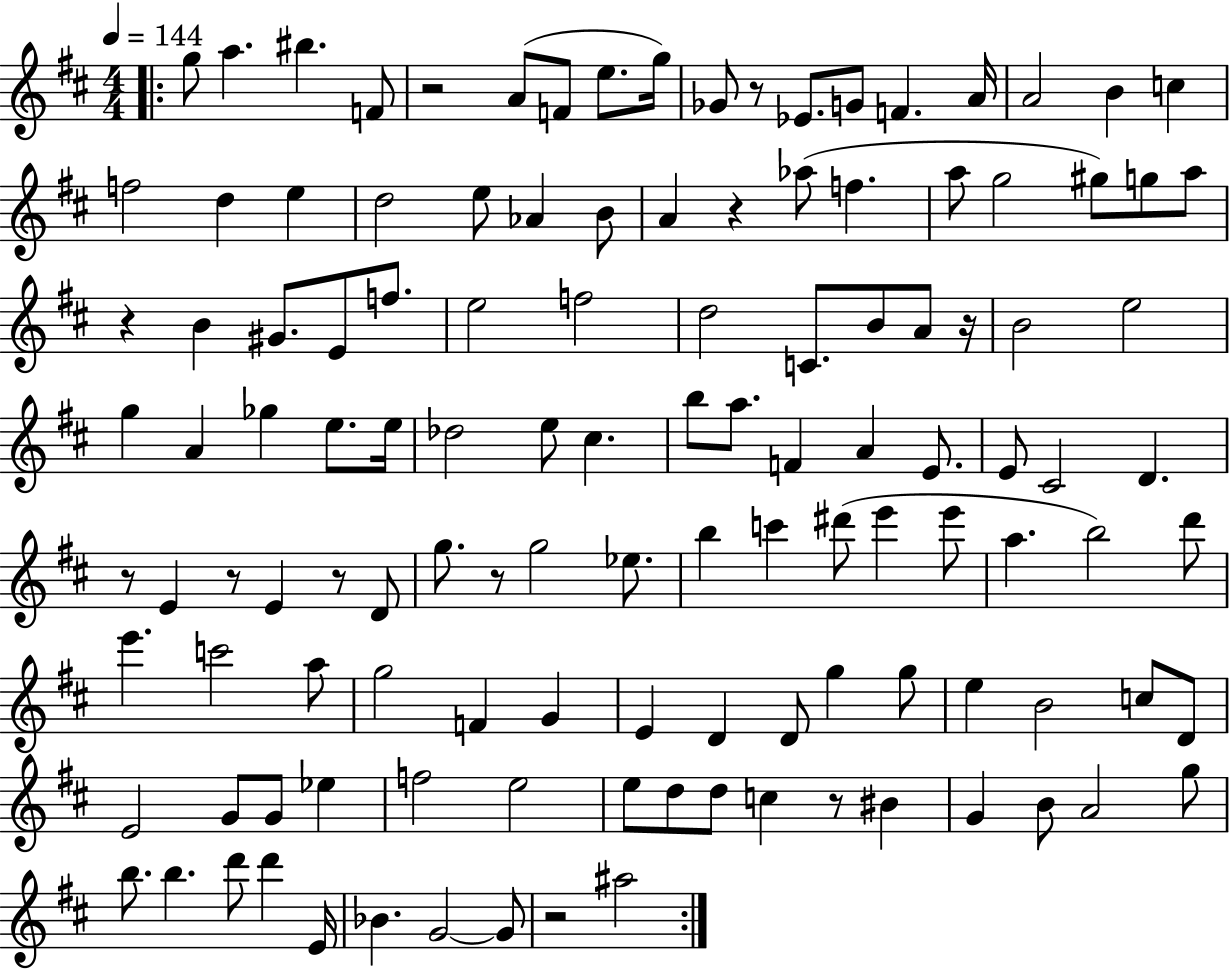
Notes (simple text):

G5/e A5/q. B#5/q. F4/e R/h A4/e F4/e E5/e. G5/s Gb4/e R/e Eb4/e. G4/e F4/q. A4/s A4/h B4/q C5/q F5/h D5/q E5/q D5/h E5/e Ab4/q B4/e A4/q R/q Ab5/e F5/q. A5/e G5/h G#5/e G5/e A5/e R/q B4/q G#4/e. E4/e F5/e. E5/h F5/h D5/h C4/e. B4/e A4/e R/s B4/h E5/h G5/q A4/q Gb5/q E5/e. E5/s Db5/h E5/e C#5/q. B5/e A5/e. F4/q A4/q E4/e. E4/e C#4/h D4/q. R/e E4/q R/e E4/q R/e D4/e G5/e. R/e G5/h Eb5/e. B5/q C6/q D#6/e E6/q E6/e A5/q. B5/h D6/e E6/q. C6/h A5/e G5/h F4/q G4/q E4/q D4/q D4/e G5/q G5/e E5/q B4/h C5/e D4/e E4/h G4/e G4/e Eb5/q F5/h E5/h E5/e D5/e D5/e C5/q R/e B#4/q G4/q B4/e A4/h G5/e B5/e. B5/q. D6/e D6/q E4/s Bb4/q. G4/h G4/e R/h A#5/h